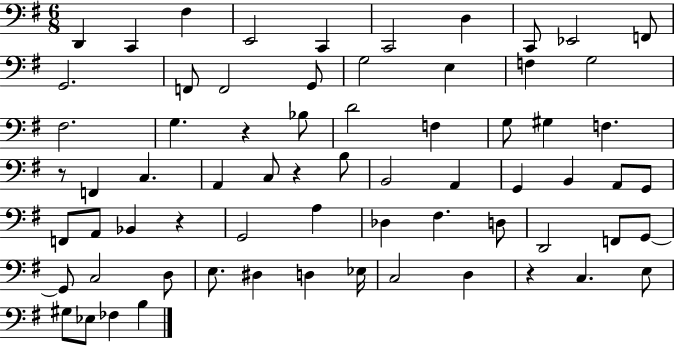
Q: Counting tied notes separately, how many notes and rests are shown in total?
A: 68